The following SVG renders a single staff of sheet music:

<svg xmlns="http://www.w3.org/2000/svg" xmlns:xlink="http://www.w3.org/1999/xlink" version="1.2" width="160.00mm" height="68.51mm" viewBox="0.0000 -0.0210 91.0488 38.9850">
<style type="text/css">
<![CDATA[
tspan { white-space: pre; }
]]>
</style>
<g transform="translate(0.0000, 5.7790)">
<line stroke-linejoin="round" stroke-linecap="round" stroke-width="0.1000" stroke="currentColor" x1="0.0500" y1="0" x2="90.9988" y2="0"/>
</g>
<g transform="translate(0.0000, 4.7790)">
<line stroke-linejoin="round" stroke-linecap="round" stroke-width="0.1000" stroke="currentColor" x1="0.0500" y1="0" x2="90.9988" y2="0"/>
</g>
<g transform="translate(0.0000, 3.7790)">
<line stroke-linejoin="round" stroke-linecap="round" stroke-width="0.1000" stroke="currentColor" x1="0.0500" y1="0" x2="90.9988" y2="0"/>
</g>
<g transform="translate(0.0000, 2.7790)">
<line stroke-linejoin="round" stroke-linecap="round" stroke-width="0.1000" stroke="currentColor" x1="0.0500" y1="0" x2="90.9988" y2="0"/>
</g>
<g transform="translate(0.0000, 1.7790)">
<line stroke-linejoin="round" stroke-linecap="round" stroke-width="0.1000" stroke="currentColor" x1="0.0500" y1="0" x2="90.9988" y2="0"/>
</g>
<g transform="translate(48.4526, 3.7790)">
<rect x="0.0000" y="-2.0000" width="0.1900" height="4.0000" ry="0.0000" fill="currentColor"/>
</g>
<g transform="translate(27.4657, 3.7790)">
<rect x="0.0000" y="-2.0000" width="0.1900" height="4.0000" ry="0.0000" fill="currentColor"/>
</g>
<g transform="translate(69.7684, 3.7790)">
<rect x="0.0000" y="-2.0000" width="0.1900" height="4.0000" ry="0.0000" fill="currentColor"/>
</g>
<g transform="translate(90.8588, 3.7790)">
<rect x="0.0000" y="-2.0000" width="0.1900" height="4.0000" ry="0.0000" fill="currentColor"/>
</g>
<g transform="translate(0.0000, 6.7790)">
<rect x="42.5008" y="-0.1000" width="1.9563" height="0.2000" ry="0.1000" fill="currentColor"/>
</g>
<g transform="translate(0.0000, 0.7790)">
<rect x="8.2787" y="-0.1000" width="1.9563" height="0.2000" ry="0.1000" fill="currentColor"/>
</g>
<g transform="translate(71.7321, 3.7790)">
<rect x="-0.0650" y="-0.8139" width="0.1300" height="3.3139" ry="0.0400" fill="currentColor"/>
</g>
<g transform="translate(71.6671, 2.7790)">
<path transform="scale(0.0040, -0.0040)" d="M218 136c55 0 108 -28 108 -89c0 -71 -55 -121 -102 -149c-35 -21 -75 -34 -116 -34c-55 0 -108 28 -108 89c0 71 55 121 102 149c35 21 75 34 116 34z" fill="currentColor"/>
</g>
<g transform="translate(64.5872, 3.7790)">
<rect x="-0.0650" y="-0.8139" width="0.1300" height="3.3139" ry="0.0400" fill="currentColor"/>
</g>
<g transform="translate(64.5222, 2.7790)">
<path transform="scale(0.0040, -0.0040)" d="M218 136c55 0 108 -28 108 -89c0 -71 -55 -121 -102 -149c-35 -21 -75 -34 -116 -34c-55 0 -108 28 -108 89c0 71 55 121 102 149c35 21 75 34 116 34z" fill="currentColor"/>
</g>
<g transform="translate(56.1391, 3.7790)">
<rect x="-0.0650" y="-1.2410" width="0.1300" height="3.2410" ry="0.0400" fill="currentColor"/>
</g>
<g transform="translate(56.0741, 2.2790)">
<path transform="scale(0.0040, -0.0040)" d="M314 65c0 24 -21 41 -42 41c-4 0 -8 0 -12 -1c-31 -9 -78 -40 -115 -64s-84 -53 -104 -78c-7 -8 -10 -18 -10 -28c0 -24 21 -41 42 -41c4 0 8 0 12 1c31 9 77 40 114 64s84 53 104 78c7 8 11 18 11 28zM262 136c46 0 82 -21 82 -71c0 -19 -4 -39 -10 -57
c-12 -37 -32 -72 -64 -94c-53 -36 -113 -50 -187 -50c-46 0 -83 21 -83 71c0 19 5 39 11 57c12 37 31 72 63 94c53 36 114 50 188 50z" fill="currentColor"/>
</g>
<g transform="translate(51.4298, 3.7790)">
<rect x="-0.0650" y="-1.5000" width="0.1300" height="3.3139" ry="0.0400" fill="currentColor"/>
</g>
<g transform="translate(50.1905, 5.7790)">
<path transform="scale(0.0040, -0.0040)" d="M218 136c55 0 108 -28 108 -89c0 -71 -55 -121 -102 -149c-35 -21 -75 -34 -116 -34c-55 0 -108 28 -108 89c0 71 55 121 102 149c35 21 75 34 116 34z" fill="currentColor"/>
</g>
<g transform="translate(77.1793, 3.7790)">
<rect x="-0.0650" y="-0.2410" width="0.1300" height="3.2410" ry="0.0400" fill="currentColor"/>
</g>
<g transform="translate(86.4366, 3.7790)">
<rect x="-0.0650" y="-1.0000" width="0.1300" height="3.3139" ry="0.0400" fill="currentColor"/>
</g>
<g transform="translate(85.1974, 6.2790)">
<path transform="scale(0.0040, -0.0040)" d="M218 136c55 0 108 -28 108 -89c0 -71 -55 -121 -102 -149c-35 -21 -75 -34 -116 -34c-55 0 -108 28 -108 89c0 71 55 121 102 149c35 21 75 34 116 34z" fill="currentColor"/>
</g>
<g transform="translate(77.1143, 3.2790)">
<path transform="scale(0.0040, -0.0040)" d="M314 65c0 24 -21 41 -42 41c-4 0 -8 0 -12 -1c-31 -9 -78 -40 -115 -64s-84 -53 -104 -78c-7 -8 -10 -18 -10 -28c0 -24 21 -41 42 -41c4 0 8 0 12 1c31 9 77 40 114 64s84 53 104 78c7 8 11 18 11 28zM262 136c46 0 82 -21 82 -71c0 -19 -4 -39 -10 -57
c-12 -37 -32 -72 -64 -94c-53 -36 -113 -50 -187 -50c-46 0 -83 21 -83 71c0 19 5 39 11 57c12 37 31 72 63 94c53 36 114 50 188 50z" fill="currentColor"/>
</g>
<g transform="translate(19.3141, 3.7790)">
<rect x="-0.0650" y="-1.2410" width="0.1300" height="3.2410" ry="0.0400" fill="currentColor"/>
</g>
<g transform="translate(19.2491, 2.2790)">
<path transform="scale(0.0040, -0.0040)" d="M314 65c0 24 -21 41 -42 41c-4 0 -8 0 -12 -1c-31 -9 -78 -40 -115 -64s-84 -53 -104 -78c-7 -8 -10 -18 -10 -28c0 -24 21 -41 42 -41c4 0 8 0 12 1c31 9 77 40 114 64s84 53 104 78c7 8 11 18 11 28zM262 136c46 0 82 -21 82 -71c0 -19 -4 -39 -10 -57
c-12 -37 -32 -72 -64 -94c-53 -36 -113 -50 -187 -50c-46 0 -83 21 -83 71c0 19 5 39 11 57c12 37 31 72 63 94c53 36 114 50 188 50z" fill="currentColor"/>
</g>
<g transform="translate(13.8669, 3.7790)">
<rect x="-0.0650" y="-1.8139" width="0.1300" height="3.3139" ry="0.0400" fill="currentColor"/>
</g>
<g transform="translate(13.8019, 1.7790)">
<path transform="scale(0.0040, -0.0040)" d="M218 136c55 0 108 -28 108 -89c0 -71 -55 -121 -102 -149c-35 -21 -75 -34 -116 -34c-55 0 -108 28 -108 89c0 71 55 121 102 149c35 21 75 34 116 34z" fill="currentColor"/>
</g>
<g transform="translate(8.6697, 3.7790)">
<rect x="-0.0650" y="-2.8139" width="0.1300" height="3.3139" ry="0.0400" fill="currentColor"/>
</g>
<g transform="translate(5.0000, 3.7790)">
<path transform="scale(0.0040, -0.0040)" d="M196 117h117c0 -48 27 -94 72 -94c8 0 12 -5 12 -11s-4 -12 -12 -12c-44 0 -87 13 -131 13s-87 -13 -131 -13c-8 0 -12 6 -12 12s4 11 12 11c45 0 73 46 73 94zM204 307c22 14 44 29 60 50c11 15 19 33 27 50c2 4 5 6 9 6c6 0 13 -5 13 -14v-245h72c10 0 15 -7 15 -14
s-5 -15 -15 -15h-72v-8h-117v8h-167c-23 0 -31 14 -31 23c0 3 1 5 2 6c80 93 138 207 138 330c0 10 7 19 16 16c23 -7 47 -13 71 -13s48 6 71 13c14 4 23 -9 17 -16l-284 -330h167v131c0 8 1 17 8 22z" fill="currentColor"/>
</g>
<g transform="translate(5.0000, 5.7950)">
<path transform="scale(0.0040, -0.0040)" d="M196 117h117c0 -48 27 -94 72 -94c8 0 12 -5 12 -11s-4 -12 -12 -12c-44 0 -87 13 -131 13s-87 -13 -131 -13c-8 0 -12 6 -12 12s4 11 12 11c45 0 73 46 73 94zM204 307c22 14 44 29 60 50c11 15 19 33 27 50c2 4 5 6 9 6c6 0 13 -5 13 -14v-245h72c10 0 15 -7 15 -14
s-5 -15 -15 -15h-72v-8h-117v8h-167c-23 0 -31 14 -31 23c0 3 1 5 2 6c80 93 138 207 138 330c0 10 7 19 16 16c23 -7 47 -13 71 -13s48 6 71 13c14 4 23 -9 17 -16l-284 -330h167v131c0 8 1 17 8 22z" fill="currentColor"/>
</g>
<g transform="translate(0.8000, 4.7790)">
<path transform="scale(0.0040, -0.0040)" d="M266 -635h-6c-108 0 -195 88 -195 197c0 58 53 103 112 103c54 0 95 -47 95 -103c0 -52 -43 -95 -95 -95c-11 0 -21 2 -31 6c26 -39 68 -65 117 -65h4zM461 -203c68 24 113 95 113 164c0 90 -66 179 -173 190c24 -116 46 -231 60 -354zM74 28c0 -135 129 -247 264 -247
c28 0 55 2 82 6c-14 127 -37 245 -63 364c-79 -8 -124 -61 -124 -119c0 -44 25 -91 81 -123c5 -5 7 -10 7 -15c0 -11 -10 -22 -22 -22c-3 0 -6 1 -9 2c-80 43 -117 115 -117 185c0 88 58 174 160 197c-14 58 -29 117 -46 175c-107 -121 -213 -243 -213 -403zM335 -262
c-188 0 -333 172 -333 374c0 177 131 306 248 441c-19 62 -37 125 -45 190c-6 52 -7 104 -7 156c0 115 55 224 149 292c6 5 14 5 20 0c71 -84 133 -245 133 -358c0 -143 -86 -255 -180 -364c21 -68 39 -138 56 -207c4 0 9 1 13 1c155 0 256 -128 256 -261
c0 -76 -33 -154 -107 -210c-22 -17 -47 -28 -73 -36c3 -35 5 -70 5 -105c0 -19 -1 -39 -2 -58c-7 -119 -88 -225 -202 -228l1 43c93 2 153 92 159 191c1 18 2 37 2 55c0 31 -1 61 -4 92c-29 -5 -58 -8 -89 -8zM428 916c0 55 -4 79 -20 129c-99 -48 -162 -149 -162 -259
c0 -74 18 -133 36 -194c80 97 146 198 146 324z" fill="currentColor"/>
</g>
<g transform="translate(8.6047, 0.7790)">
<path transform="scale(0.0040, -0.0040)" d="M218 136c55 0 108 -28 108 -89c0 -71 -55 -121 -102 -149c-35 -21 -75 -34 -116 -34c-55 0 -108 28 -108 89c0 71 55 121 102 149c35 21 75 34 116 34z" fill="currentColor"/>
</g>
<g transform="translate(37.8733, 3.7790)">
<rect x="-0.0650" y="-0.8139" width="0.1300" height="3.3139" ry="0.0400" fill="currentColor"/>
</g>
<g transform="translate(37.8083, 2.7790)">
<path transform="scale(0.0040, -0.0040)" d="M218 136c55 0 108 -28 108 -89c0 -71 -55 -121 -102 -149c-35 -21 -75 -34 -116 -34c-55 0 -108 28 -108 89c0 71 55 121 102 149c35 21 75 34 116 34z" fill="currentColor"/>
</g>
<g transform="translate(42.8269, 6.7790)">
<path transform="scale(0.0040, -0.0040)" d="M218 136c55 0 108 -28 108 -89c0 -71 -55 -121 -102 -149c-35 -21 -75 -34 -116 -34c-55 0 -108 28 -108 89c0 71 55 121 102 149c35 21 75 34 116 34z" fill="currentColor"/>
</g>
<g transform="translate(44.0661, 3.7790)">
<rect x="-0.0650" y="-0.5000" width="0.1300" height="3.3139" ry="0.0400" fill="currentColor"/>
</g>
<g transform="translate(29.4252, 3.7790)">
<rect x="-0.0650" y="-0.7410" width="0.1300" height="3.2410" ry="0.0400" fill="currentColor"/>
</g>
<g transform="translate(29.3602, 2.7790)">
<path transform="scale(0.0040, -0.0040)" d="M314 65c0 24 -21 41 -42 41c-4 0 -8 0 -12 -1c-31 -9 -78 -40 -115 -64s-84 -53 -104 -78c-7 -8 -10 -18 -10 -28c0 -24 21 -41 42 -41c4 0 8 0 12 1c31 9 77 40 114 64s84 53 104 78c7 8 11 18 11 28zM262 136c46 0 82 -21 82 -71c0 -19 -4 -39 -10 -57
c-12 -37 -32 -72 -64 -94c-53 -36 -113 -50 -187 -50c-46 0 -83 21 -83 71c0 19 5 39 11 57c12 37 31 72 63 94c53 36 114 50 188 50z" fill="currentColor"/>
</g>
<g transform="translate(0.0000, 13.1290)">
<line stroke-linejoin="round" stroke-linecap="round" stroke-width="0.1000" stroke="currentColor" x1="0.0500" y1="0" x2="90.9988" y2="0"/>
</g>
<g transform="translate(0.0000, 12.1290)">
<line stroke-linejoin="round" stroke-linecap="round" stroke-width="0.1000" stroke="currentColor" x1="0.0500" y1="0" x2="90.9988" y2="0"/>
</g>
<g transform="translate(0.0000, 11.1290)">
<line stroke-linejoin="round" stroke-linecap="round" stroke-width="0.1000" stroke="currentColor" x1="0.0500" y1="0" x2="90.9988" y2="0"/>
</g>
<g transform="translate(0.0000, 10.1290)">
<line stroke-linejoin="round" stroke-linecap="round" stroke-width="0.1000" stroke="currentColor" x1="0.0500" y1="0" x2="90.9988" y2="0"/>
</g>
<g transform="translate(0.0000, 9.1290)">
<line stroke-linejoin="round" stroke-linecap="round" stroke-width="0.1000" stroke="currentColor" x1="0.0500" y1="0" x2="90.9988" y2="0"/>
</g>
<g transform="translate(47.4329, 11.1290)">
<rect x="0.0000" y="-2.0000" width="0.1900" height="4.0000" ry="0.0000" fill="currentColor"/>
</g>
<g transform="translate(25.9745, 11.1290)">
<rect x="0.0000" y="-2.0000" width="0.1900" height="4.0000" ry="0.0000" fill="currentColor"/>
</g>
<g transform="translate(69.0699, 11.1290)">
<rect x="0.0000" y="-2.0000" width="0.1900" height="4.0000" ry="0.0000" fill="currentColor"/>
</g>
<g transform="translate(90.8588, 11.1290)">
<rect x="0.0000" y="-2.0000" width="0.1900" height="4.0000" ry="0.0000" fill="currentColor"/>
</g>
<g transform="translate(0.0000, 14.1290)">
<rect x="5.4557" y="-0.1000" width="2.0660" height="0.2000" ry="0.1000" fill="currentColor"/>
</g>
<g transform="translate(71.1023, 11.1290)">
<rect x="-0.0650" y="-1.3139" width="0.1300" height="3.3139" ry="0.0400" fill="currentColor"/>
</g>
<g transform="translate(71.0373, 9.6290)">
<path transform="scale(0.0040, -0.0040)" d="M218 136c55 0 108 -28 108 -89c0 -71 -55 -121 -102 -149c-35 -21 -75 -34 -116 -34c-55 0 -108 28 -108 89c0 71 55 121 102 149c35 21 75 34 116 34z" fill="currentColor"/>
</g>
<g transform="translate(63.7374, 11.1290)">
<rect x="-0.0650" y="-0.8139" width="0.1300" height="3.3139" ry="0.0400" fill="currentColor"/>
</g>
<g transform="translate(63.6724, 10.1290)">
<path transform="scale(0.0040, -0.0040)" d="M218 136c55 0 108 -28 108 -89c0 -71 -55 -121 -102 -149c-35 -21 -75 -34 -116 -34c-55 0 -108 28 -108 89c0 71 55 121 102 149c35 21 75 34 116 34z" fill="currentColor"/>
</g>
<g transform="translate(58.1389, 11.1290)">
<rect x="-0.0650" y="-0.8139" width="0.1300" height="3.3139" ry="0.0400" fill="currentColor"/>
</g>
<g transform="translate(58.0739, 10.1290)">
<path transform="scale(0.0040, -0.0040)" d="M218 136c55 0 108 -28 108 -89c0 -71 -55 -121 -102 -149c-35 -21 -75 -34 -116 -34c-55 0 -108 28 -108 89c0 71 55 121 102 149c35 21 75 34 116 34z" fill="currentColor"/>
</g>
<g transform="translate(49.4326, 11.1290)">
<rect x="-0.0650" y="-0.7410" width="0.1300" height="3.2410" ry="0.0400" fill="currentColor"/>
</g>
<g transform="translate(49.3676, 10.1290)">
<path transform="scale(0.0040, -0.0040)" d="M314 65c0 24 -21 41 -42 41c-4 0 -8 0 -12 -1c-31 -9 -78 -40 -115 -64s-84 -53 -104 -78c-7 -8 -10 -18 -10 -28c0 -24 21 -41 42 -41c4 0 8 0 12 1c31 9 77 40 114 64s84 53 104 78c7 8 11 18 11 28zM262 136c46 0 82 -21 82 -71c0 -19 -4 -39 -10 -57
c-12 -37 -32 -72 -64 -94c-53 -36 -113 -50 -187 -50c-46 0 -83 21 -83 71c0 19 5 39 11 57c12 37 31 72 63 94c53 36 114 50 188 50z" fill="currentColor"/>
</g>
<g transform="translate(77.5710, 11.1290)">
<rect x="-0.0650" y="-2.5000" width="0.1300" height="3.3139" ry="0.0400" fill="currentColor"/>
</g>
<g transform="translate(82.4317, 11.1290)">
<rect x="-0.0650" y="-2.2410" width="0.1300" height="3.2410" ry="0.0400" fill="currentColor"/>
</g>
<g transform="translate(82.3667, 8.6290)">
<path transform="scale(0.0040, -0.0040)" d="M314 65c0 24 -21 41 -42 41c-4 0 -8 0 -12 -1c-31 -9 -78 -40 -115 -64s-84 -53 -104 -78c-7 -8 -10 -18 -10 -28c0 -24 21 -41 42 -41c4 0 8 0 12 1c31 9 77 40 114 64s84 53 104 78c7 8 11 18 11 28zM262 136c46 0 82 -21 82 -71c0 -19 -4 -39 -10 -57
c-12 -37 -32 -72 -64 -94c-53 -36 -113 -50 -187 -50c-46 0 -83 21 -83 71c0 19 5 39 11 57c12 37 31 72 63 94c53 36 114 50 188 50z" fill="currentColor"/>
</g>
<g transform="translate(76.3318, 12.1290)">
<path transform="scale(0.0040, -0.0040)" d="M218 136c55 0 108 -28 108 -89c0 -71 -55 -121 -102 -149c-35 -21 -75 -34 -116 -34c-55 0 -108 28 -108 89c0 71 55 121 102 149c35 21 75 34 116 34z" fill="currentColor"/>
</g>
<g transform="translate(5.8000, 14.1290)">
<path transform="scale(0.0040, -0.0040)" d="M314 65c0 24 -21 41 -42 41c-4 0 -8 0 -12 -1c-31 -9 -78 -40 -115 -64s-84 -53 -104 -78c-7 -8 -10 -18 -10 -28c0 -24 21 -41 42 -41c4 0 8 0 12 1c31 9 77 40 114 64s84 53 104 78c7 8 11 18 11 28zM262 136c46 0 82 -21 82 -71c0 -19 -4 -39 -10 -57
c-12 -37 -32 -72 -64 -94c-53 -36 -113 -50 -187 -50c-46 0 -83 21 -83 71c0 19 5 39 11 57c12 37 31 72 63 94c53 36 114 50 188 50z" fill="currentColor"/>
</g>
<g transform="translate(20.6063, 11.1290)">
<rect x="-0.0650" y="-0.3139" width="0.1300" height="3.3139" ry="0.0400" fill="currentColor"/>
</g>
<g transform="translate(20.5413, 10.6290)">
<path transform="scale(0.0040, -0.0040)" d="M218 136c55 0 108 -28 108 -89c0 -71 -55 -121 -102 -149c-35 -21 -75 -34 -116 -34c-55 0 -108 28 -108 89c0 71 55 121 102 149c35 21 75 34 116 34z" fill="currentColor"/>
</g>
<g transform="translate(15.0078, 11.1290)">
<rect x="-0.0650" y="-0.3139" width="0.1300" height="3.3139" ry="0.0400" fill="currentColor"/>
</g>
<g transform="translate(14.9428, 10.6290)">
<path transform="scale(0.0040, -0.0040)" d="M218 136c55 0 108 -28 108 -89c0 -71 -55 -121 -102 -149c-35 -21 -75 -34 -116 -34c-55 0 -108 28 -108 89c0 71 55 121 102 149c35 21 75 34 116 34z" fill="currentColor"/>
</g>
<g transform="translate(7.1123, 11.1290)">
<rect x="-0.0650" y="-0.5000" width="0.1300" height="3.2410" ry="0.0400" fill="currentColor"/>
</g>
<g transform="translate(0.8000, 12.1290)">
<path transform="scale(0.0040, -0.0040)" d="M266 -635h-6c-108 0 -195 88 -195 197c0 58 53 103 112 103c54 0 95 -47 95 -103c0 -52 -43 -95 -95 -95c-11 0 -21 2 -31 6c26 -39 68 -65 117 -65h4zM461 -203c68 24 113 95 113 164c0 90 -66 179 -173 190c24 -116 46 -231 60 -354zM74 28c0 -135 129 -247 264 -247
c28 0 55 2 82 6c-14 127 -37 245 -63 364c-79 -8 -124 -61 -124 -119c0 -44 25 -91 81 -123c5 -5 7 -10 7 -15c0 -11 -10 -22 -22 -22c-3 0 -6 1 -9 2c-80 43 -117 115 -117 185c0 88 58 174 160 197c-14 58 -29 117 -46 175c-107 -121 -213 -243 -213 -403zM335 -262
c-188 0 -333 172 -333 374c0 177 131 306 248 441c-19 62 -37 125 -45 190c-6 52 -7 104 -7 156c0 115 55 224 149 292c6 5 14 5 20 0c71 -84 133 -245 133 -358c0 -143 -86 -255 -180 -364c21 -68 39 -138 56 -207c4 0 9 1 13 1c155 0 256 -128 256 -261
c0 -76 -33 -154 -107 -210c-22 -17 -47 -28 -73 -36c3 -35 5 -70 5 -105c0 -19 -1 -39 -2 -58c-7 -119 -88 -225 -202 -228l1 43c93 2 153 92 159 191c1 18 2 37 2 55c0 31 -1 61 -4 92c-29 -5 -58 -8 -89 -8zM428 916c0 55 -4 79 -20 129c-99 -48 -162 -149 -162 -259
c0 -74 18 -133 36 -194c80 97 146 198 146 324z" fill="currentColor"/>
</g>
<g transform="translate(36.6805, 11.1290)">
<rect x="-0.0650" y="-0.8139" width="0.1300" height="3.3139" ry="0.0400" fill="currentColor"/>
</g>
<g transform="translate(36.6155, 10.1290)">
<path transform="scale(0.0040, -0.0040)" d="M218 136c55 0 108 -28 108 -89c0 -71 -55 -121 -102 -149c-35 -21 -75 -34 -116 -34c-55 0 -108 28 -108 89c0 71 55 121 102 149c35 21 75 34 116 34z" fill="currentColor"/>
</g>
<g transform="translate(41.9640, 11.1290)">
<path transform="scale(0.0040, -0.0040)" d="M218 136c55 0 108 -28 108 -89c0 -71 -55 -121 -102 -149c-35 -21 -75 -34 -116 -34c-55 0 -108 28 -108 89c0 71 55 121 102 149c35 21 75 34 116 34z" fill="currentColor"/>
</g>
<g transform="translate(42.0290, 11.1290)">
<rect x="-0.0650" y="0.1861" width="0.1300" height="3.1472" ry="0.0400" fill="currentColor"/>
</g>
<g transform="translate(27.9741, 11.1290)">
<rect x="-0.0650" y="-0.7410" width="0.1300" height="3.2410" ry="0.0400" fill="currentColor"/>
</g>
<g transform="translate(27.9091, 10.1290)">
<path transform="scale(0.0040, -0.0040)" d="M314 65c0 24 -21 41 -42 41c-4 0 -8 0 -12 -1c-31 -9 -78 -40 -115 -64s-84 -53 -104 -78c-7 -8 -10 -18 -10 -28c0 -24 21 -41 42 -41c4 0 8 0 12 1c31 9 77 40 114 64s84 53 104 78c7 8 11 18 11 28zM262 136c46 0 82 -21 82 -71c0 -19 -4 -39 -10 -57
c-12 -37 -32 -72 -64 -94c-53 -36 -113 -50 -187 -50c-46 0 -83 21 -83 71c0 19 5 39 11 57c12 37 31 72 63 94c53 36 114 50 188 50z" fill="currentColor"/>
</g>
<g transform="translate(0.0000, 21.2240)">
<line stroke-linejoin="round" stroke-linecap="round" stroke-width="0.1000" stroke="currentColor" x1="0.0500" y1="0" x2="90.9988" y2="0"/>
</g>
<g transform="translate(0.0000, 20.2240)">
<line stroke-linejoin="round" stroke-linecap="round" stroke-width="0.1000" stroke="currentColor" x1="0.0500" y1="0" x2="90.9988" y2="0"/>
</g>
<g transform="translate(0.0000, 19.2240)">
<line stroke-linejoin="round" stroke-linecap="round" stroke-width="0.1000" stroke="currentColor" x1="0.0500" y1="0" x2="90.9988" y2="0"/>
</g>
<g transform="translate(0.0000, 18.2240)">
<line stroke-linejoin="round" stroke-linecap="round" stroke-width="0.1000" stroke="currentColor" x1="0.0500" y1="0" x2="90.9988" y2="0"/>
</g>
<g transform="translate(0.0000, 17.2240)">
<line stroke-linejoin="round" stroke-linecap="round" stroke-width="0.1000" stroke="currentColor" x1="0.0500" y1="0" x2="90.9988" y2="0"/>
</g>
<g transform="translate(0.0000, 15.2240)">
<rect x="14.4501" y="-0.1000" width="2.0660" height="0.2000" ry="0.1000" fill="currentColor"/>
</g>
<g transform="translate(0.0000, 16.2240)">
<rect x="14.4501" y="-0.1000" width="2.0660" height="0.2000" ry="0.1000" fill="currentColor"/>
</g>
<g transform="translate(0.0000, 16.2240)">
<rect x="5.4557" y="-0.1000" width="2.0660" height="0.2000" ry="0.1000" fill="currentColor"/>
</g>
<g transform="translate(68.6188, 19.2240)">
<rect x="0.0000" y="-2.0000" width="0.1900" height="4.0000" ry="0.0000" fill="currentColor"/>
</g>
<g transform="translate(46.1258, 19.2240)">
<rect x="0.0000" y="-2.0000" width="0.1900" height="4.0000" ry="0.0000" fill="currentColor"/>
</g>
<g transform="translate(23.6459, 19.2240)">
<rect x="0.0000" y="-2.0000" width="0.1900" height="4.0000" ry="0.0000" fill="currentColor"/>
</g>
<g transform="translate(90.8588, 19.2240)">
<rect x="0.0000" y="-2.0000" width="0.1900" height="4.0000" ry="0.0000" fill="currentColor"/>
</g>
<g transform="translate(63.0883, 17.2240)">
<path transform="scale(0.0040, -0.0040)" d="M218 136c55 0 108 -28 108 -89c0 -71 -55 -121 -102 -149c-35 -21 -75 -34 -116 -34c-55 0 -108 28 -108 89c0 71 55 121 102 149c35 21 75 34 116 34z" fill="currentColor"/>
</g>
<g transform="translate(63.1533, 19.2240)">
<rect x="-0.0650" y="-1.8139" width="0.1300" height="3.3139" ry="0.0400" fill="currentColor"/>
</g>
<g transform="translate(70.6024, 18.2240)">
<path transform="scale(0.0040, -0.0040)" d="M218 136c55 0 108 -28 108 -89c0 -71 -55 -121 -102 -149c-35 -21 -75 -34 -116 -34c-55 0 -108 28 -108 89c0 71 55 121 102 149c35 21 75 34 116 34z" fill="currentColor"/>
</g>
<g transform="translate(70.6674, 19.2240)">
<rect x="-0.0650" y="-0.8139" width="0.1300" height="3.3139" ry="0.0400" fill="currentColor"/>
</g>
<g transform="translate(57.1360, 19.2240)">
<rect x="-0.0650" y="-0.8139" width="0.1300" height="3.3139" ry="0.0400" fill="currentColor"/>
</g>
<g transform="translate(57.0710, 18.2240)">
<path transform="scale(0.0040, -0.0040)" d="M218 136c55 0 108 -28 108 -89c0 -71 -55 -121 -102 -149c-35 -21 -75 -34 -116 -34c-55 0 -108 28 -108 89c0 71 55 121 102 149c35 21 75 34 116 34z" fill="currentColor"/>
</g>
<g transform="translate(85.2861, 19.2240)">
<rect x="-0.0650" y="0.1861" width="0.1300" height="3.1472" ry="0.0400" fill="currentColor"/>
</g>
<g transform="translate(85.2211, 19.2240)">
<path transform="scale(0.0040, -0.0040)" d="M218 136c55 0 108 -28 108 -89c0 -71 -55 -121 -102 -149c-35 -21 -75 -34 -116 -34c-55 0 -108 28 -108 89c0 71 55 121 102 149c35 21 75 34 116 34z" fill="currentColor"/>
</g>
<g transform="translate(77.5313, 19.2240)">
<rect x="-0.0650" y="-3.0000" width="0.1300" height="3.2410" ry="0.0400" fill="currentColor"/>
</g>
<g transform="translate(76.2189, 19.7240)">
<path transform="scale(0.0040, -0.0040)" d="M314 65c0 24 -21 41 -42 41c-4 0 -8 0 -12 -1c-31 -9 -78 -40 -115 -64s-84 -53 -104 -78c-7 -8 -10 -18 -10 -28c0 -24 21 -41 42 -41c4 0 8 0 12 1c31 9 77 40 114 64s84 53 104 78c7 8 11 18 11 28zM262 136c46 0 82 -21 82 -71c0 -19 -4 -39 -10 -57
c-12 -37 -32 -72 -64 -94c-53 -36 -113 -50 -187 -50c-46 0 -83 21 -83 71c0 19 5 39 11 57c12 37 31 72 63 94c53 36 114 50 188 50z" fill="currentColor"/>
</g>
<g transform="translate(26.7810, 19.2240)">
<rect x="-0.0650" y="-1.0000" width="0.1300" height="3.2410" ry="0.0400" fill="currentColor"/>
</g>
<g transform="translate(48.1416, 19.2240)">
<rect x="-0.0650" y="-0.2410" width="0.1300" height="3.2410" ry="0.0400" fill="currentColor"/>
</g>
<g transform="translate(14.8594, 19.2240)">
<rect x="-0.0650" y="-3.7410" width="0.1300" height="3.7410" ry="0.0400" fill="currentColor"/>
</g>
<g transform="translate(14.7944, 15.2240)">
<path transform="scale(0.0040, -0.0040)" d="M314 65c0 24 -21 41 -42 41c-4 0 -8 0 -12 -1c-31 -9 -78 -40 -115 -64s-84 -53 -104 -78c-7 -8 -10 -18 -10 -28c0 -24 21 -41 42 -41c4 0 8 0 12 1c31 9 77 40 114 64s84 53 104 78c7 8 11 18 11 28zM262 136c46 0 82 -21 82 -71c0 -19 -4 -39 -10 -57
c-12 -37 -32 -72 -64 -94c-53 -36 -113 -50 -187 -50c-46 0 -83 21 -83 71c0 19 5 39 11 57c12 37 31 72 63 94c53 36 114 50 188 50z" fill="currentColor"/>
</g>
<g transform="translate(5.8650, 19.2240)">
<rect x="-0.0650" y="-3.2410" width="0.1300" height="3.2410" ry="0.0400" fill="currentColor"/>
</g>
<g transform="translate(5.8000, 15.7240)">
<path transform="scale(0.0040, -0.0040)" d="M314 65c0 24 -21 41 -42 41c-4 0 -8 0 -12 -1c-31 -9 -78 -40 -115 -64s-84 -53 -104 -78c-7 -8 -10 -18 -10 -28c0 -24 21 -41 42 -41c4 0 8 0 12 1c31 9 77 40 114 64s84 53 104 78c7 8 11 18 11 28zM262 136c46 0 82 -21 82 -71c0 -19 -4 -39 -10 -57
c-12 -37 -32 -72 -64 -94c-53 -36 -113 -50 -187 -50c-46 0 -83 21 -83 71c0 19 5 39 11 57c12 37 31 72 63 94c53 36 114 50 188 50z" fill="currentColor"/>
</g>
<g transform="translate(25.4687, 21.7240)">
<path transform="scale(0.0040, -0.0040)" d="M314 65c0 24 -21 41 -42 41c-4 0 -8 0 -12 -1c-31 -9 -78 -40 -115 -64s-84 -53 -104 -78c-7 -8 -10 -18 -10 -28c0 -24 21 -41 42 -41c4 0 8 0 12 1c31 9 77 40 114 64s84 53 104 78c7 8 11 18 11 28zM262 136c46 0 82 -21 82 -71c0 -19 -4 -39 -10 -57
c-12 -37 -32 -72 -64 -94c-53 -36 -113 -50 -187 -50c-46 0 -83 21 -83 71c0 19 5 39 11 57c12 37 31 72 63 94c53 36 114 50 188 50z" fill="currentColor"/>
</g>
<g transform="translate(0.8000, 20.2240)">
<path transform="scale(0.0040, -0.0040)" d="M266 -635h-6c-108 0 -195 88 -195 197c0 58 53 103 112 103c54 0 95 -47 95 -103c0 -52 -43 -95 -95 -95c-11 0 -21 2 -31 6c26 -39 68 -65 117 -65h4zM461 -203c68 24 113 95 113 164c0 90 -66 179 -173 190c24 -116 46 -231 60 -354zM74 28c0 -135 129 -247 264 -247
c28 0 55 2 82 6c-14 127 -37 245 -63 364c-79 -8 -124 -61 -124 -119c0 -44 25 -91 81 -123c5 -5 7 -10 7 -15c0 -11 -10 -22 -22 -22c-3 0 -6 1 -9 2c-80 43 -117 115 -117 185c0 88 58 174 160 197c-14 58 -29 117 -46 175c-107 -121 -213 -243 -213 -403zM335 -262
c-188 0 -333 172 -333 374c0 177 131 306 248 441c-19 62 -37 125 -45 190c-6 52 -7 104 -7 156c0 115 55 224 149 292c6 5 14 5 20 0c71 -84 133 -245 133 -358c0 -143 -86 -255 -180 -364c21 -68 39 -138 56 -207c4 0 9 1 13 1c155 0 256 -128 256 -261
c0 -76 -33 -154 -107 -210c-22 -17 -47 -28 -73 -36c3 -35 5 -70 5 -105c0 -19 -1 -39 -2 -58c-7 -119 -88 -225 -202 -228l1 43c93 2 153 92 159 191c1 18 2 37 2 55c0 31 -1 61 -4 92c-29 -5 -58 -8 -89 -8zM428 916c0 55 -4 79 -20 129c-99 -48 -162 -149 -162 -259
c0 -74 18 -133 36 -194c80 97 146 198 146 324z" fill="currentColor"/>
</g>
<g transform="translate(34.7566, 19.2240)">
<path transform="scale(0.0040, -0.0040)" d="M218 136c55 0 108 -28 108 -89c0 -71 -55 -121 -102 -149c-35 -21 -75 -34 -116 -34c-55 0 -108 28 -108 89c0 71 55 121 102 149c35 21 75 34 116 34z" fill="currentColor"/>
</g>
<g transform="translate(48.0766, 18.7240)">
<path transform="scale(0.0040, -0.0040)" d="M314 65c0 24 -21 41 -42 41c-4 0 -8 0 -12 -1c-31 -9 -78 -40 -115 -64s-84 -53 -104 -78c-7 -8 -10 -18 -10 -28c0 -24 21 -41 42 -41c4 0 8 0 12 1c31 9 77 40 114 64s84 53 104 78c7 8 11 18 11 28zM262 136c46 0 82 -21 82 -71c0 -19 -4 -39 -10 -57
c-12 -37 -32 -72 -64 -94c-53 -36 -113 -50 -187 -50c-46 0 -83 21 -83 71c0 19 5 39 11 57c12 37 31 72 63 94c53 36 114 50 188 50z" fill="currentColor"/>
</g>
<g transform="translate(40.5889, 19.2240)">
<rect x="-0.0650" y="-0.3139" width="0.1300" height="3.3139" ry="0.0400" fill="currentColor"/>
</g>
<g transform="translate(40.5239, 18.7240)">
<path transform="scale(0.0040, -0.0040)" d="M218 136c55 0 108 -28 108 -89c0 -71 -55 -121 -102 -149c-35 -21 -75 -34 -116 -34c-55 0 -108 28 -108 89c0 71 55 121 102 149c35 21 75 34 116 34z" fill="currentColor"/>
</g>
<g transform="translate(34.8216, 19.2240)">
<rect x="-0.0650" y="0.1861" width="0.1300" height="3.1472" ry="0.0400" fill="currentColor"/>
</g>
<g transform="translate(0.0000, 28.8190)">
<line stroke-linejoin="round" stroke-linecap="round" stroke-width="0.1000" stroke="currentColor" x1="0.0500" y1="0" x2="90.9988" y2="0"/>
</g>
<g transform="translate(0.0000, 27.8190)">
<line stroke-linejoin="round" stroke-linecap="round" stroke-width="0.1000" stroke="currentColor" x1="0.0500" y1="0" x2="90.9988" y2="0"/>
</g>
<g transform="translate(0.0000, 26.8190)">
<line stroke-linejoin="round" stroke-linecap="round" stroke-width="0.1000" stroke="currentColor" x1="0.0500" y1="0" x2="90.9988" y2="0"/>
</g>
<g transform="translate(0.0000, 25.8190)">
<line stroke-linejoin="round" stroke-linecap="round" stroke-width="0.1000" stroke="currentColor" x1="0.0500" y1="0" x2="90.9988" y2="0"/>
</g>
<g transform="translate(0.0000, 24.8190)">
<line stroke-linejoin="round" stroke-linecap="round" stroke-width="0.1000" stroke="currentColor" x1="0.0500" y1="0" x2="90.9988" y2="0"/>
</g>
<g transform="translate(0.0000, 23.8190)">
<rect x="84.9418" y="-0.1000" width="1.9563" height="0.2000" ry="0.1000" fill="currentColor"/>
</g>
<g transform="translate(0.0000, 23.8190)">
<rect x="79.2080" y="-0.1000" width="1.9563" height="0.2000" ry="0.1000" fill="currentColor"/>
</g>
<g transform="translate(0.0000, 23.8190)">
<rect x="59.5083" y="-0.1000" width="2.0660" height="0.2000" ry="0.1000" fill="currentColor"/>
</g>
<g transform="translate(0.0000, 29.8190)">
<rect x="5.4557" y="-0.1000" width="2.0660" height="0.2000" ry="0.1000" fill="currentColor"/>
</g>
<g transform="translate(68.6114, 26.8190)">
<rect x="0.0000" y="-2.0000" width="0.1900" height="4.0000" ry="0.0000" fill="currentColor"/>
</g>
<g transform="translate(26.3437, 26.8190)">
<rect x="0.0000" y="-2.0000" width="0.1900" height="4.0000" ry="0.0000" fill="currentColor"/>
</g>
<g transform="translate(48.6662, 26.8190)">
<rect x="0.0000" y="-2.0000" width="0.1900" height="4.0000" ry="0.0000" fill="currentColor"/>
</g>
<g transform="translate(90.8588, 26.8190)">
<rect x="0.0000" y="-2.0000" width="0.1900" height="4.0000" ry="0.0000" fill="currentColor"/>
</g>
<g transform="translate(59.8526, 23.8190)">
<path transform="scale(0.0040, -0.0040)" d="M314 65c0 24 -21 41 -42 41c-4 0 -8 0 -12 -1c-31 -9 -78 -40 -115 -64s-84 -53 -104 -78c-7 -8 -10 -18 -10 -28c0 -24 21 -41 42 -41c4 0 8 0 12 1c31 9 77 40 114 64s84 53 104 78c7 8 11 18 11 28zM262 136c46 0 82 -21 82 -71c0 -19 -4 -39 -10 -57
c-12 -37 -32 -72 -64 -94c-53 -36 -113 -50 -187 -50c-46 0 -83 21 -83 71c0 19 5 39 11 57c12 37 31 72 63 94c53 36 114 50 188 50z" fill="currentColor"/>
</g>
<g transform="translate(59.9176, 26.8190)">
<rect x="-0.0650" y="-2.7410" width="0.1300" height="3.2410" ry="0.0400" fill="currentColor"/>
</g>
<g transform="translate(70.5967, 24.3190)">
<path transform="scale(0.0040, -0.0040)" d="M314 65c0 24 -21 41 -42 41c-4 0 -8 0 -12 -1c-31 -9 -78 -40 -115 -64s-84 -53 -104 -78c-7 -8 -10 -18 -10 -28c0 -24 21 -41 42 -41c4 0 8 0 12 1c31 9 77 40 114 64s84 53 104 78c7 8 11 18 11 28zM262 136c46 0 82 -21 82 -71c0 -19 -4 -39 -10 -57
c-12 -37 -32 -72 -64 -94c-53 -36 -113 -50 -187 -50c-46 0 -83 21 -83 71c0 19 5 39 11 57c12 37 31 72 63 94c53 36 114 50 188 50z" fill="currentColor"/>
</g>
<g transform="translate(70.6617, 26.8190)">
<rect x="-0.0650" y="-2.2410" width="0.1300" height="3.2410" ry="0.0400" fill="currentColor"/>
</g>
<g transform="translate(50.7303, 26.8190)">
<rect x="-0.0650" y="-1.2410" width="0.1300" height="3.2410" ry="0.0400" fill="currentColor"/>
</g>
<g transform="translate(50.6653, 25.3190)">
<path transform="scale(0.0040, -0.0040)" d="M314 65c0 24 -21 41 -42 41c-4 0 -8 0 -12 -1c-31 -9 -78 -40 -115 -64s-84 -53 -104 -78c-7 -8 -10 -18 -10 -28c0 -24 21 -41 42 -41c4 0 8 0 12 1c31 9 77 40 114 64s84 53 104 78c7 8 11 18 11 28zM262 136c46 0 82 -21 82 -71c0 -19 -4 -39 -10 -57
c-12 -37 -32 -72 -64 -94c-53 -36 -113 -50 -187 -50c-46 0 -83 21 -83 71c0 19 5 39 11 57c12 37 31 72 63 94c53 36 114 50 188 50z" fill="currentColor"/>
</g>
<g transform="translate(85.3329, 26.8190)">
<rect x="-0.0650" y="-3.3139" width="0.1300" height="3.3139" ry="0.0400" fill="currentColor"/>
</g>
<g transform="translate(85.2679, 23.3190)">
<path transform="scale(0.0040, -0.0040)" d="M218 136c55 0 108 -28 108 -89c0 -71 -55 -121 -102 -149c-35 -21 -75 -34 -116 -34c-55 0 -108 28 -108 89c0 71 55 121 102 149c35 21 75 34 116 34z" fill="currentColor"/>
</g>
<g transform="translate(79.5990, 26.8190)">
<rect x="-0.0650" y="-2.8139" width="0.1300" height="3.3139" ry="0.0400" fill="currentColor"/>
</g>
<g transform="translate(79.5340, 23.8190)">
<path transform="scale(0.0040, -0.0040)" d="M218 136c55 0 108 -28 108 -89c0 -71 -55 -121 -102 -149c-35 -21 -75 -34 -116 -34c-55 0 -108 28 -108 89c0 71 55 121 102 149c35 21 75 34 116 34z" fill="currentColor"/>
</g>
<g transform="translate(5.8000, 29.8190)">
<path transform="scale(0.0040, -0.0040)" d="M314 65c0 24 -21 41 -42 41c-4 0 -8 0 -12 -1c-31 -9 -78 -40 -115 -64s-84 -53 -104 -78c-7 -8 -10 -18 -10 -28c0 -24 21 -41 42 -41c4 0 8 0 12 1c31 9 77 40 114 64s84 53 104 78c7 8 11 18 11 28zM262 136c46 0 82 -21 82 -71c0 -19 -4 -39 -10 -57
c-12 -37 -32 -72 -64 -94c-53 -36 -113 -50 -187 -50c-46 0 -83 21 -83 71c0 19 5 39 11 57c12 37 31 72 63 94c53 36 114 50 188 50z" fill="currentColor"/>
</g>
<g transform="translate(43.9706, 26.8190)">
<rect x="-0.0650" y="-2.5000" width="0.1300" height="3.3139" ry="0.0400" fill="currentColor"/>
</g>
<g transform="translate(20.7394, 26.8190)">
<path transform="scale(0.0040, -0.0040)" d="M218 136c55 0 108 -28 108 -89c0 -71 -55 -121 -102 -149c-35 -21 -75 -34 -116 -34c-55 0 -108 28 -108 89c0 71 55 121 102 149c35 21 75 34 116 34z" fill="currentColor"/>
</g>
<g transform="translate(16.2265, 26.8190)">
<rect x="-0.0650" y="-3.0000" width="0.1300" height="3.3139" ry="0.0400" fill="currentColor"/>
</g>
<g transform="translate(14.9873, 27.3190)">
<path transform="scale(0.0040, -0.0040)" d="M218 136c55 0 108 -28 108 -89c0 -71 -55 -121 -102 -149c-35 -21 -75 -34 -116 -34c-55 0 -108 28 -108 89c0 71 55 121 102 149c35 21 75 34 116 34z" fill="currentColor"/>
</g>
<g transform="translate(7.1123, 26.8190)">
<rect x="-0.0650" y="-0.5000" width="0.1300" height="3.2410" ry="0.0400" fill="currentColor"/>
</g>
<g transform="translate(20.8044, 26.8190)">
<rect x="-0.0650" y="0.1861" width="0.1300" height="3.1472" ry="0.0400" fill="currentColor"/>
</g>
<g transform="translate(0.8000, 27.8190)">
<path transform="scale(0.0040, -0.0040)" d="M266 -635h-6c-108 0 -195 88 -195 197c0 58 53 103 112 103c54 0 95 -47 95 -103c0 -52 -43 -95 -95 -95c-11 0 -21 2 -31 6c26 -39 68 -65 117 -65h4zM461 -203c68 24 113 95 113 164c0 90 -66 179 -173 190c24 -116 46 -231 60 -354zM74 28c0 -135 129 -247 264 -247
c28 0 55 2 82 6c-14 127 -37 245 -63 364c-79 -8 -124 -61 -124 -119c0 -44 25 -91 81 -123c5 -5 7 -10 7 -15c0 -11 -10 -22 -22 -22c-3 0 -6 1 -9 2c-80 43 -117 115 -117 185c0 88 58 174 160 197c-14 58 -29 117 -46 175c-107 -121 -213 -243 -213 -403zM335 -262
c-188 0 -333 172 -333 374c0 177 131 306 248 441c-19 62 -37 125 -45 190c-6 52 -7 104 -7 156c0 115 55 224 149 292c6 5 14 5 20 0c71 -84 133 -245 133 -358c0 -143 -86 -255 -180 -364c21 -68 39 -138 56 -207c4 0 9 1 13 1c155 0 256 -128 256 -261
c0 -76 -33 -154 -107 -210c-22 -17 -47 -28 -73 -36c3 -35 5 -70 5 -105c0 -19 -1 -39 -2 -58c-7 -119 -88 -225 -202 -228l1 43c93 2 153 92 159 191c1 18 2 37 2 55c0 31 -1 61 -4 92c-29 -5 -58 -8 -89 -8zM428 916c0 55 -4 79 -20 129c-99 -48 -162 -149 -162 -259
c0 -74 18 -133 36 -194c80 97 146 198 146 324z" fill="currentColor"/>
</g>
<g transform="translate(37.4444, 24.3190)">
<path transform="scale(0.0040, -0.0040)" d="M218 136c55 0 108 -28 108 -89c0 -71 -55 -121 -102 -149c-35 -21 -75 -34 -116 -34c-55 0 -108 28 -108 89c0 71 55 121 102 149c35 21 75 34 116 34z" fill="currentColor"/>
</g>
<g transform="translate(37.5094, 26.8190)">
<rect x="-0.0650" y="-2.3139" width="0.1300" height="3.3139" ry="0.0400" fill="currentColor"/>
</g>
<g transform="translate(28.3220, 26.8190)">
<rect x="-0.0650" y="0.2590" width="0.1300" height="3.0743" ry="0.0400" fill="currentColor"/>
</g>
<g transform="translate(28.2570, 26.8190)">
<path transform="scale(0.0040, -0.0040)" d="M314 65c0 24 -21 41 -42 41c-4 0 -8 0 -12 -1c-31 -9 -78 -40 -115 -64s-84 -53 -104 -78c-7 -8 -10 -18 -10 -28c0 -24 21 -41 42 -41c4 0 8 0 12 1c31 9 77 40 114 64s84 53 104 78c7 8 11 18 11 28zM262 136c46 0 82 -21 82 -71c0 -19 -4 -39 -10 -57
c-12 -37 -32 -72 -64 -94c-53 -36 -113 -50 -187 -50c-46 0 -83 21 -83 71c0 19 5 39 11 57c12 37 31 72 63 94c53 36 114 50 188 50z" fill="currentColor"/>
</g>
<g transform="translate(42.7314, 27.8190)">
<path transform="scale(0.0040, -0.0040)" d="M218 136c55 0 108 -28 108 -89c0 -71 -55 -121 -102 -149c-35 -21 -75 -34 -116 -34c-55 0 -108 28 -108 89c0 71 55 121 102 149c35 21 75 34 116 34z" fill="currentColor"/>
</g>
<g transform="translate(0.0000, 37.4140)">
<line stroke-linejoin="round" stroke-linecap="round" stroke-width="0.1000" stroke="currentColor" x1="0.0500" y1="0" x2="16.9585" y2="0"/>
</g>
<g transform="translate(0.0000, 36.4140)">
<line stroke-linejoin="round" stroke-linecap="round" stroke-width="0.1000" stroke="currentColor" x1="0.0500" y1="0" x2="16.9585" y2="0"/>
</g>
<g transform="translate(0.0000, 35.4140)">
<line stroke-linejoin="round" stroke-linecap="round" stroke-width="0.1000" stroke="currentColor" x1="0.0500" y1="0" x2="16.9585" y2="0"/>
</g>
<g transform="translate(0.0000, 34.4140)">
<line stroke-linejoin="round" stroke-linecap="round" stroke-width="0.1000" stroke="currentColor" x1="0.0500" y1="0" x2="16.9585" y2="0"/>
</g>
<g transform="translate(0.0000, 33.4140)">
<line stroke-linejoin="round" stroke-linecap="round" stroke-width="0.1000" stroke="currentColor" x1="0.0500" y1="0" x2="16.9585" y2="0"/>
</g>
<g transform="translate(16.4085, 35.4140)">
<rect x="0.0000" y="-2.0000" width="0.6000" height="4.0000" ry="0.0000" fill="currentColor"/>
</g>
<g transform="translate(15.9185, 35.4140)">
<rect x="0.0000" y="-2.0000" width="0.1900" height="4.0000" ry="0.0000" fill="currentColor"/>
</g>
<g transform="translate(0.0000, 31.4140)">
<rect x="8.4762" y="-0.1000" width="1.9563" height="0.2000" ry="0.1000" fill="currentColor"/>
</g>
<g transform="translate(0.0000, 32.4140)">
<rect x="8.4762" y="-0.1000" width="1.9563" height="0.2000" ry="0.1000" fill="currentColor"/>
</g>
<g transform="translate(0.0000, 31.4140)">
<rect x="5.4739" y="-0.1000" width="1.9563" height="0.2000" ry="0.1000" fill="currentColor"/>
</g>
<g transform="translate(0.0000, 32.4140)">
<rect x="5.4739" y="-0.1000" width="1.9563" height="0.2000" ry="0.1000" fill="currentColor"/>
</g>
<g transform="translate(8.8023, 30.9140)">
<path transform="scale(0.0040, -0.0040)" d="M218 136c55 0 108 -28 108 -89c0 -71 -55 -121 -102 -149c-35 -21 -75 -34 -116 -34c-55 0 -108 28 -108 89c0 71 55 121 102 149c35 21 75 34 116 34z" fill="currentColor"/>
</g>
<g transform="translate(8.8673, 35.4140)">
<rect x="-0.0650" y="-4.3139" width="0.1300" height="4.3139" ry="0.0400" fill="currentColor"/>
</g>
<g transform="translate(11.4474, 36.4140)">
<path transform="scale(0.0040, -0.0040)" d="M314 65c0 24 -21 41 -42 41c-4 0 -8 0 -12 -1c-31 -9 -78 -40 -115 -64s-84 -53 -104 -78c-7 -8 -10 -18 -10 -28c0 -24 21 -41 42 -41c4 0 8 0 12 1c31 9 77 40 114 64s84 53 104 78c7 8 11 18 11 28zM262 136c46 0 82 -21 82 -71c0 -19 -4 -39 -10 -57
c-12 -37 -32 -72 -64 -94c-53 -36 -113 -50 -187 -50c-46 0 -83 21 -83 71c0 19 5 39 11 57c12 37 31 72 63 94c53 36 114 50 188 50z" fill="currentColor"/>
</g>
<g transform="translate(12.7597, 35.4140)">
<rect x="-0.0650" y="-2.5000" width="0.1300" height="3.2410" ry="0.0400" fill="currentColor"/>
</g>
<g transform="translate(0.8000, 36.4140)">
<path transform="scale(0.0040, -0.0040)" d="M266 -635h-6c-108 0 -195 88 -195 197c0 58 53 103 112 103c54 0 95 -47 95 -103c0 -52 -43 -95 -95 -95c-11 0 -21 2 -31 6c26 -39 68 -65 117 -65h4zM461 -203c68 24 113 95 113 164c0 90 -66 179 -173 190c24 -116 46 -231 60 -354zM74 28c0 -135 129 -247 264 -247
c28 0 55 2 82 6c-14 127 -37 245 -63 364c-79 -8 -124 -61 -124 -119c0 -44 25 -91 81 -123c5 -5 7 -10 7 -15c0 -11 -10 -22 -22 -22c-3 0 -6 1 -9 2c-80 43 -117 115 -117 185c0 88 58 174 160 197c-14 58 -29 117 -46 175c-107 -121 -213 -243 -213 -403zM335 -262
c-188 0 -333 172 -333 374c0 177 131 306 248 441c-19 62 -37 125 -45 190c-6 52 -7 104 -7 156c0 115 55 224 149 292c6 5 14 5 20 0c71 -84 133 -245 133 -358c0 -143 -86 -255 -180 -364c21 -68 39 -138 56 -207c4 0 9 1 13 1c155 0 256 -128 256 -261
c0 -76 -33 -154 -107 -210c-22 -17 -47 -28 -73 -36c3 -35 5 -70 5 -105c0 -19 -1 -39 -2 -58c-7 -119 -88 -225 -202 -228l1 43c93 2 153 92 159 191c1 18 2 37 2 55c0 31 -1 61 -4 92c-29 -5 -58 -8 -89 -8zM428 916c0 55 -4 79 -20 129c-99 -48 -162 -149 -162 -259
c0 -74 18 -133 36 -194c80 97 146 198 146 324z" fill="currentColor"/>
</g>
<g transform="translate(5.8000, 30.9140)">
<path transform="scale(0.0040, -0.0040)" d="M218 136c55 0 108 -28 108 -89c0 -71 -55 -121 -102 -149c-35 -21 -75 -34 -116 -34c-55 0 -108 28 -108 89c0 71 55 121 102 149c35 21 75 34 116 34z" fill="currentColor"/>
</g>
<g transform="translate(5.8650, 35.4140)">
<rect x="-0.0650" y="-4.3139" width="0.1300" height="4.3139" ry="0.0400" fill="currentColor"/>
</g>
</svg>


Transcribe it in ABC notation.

X:1
T:
M:4/4
L:1/8
K:C
a2 f2 e4 | d4 d2 C2 | E2 e4 d2 | d2 c4 D2 |
C4 c2 c2 | d4 d2 B2 | d4 d2 d2 | e2 G2 g4 |
b4 c'4 | D4 B2 c2 | c4 d2 f2 | d2 A4 B2 |
C4 A2 B2 | B4 g2 G2 | e4 a4 | g4 a2 b2 |
d'2 d'2 G4 |]